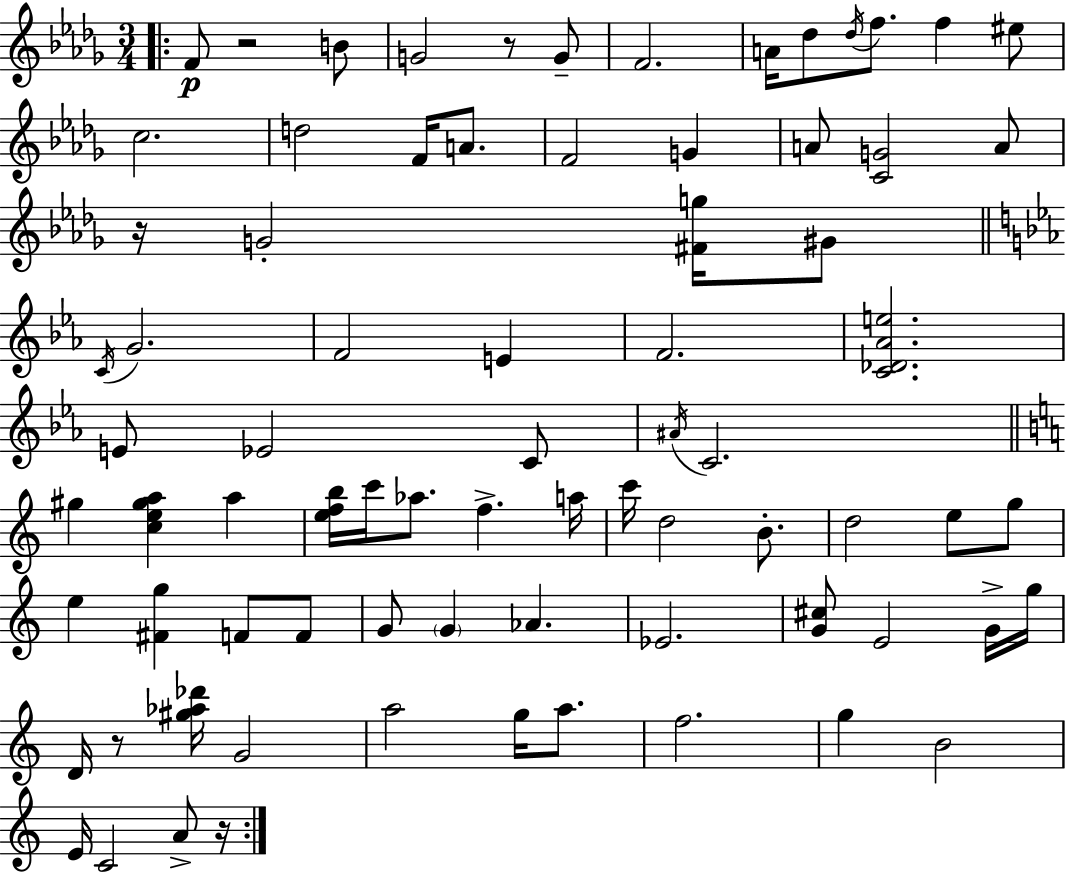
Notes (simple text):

F4/e R/h B4/e G4/h R/e G4/e F4/h. A4/s Db5/e {Db5/s} F5/e. F5/q E#5/e C5/h. D5/h F4/s A4/e. F4/h G4/q A4/e [C4,G4]/h A4/e R/s G4/h [F#4,G5]/s G#4/e {C4/s} G4/h. F4/h E4/q F4/h. [C4,Db4,Ab4,E5]/h. E4/e Eb4/h C4/e {A#4/s} C4/h. G#5/q [C5,E5,G#5,A5]/q A5/q [E5,F5,B5]/s C6/s Ab5/e. F5/q. A5/s C6/s D5/h B4/e. D5/h E5/e G5/e E5/q [F#4,G5]/q F4/e F4/e G4/e G4/q Ab4/q. Eb4/h. [G4,C#5]/e E4/h G4/s G5/s D4/s R/e [G#5,Ab5,Db6]/s G4/h A5/h G5/s A5/e. F5/h. G5/q B4/h E4/s C4/h A4/e R/s